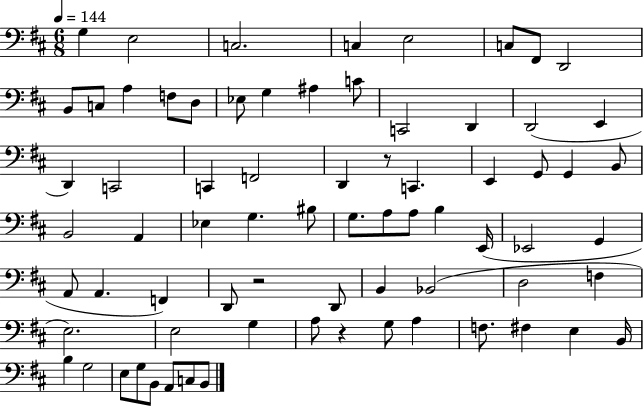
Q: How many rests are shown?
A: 3